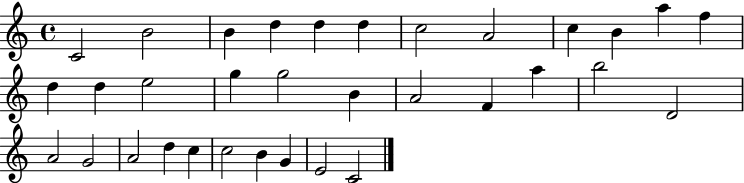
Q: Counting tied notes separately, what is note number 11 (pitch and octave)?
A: A5